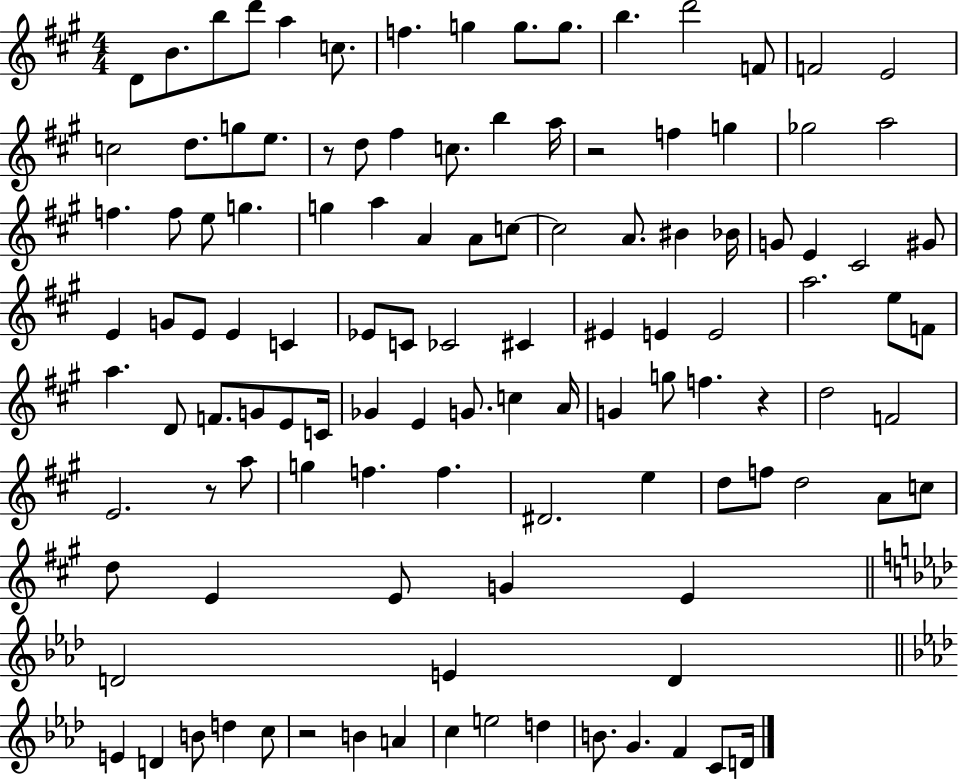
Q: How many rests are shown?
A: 5